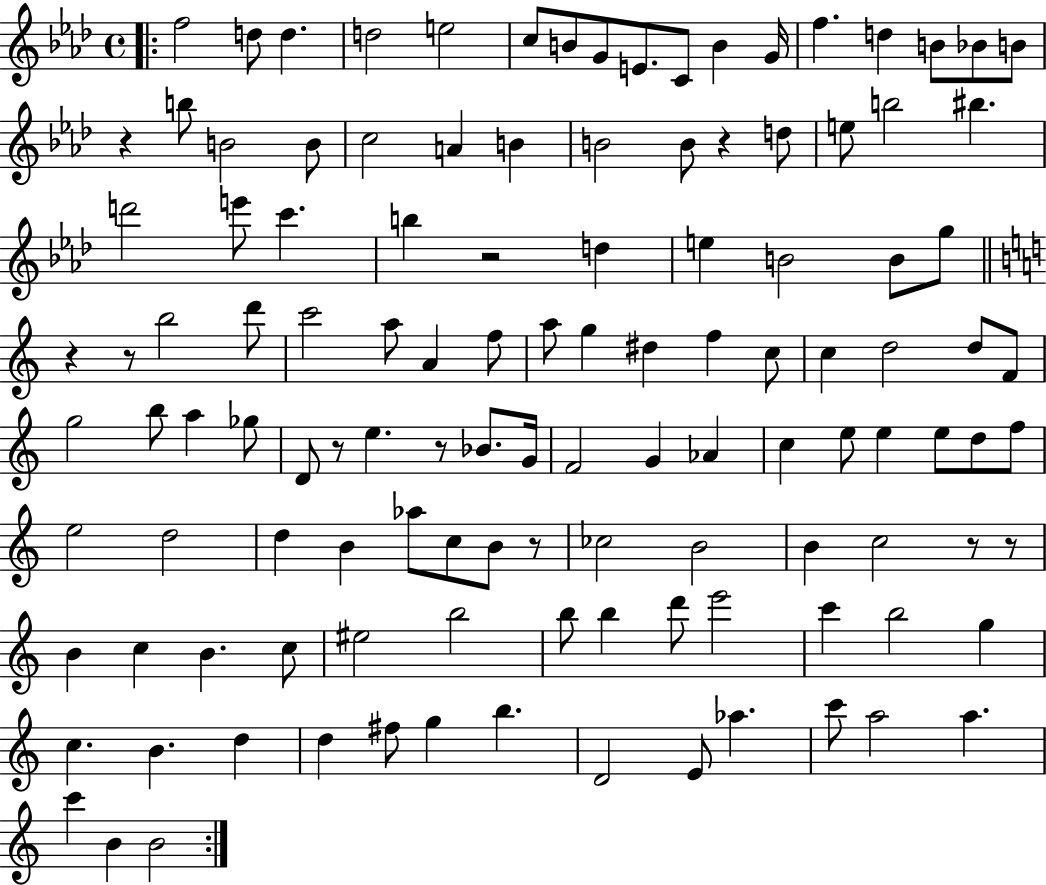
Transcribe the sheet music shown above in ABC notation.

X:1
T:
M:C
L:1/8
K:Ab
|: f4 =d =d3 | =d4 =e4 | c =B G =E3/2 C =B2 G/2 | f3 =d2 =B _B =B |
z2 =b =B4 =B | c4 =A2 =B2 | =B4 =B z2 =d | =e =b4 ^b3 |
=d'4 =e' c'3 | =b2 z4 =d2 | =e2 =B4 =B g ||
K:Am
z2 z b4 d' | c'4 a A2 f | a g2 ^d2 f2 c | c2 d4 d F |
g4 b a2 _g | D z e3 z _B3/2 G/2 | F4 G2 _A2 | c2 e e2 e d f |
e4 d4 | d2 B2 _a c B z | _c4 B4 | B2 c4 z z |
B2 c2 B3 c | ^e4 b4 | b b2 d' e'4 | c'2 b4 g2 |
c3 B3 d2 | d2 ^f g2 b3 | D4 E _a3 | c' a4 a3 |
c'2 B2 B4 :|